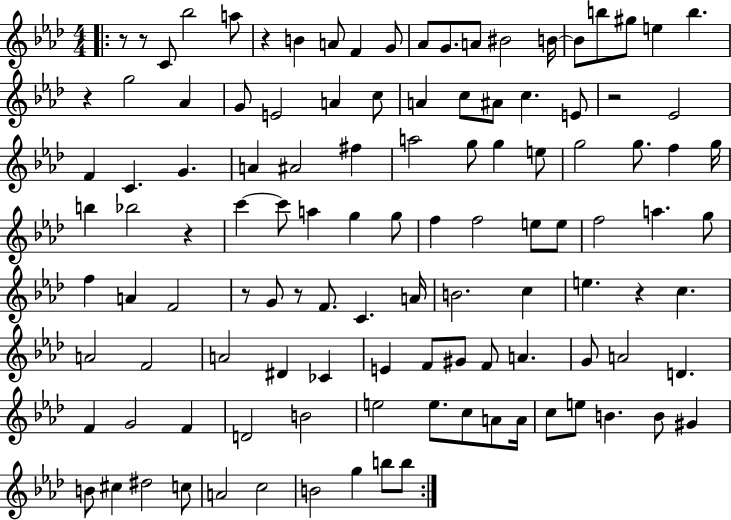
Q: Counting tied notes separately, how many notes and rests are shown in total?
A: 115